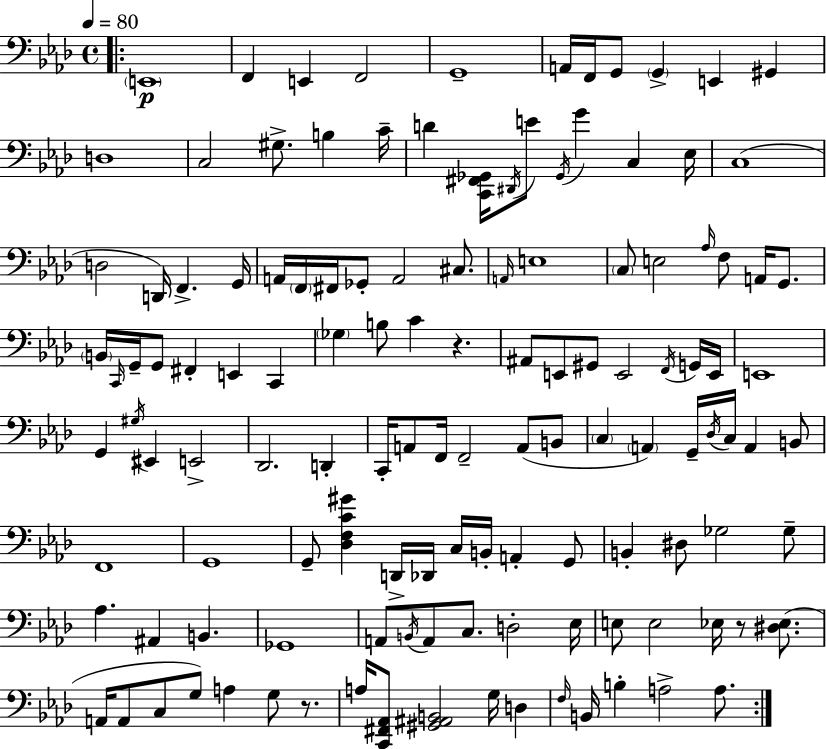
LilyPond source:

{
  \clef bass
  \time 4/4
  \defaultTimeSignature
  \key aes \major
  \tempo 4 = 80
  \repeat volta 2 { \bar ".|:" \parenthesize e,1\p | f,4 e,4 f,2 | g,1-- | a,16 f,16 g,8 \parenthesize g,4-> e,4 gis,4 | \break d1 | c2 gis8.-> b4 c'16-- | d'4 <c, fis, ges,>16 \acciaccatura { dis,16 } e'8 \acciaccatura { ges,16 } g'4 c4 ees16 | c1( | \break d2 d,16) f,4.-> g,16 | a,16 \parenthesize f,16 fis,16 ges,8-. a,2 cis8. | \grace { a,16 } e1 | \parenthesize c8 e2 \grace { aes16 } f8 a,16 g,8. | \break \parenthesize b,16 \grace { c,16 } g,16-- g,8 fis,4-. e,4 c,4 | \parenthesize ges4 b8 c'4 r4. | ais,8 e,8 gis,8 e,2 \acciaccatura { f,16 } g,16 e,16 | e,1 | \break g,4 \acciaccatura { gis16 } eis,4 e,2-> | des,2. d,4-. | c,16-. a,8 f,16 f,2-- a,8( b,8 | \parenthesize c4 \parenthesize a,4) g,16-- \acciaccatura { des16 } c16 a,4 b,8 | \break f,1 | g,1 | g,8-- <des f c' gis'>4 d,16-> des,16 c16 b,16-. a,4-. g,8 | b,4-. dis8 ges2 ges8-- | \break aes4. ais,4 b,4. | ges,1 | a,8 \acciaccatura { b,16 } a,8 c8. d2-. ees16 | e8 e2 ees16 r8 <dis ees>8.( | \break a,16 a,8 c8 g8) a4 g8 r8. | a16 <c, fis, aes,>8 <gis, ais, b,>2 g16 d4 | \grace { f16 } b,16 b4-. a2-> a8. | }
}